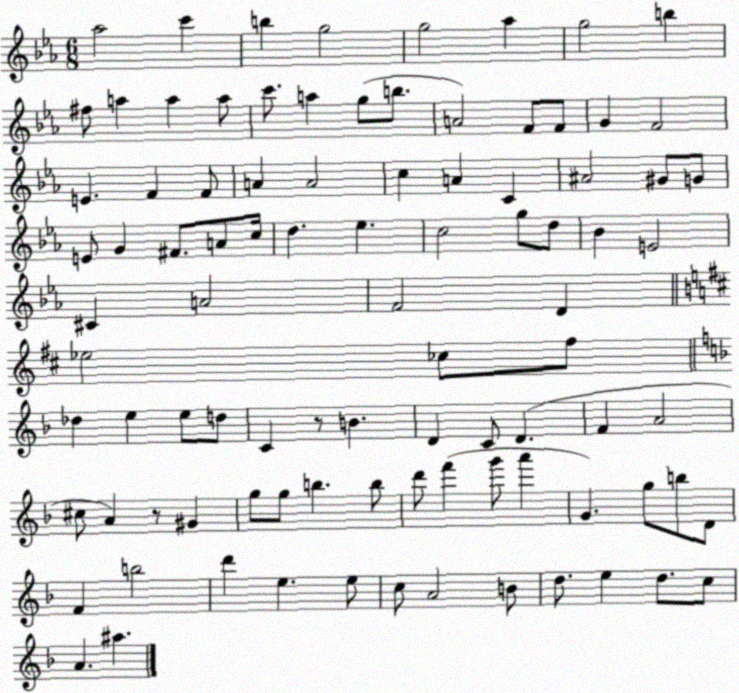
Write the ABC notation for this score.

X:1
T:
M:6/8
L:1/8
K:Eb
a4 c'2 | =b2 g4 | g4 a2 | g4 =b2 |
^f =a2 =a2 =a | c'3/2 =a2 (g =b3/2 | =A4) F F | G2 F4 |
=E3 F2 F | =A2 =A4 | c2 =A2 C2 | ^A4 ^G =G |
=E G2 ^F3/2 =A c/2 | d3 e3 | c4 g d | B2 =E4 |
^C2 =A4 | F4 D2 ||
K:D
_e4 _c f ||
K:Dm
_d2 e2 e =d | C2 z =B3 | D2 C (D3 | F2 A4 |
^c A2) z ^G2 | g g =b3 =b | d' (f'2 g' a'2 | G3) g =b D |
F2 =b4 | d'2 e3 e | c A4 =B | d3/2 e2 d3/2 c |
A3 ^a3 |]